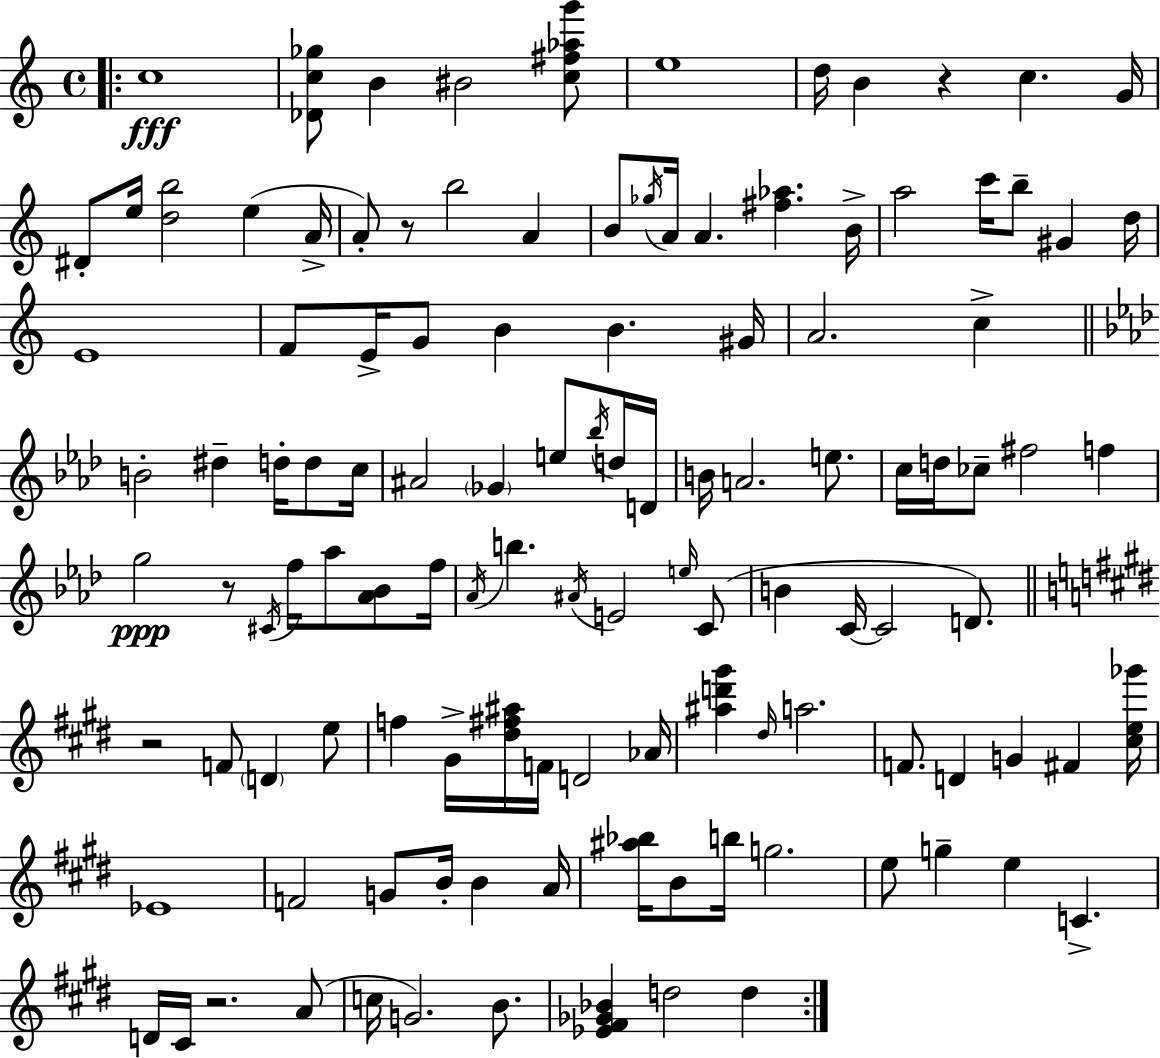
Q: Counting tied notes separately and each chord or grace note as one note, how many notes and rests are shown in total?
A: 118